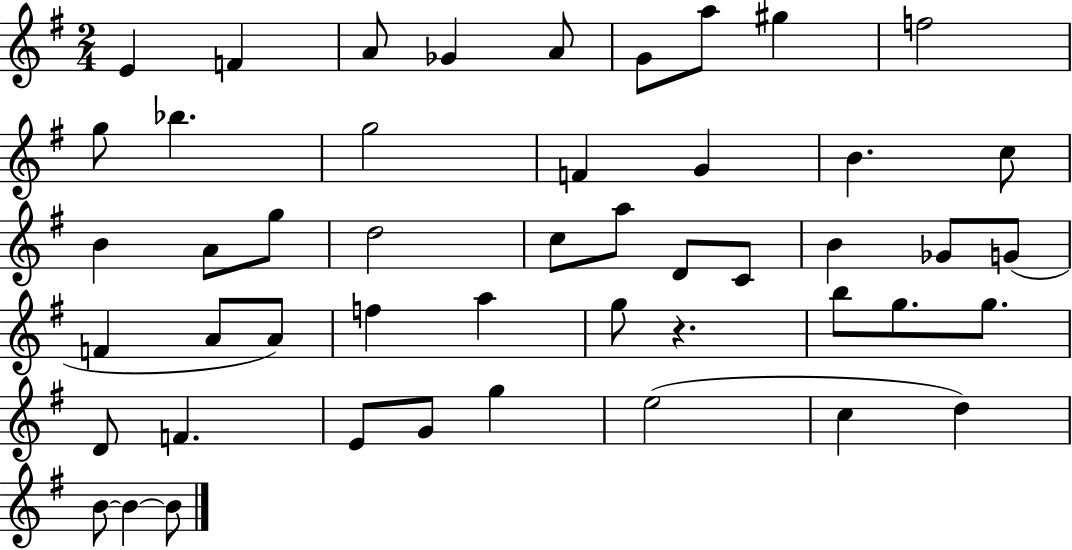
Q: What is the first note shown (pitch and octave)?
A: E4